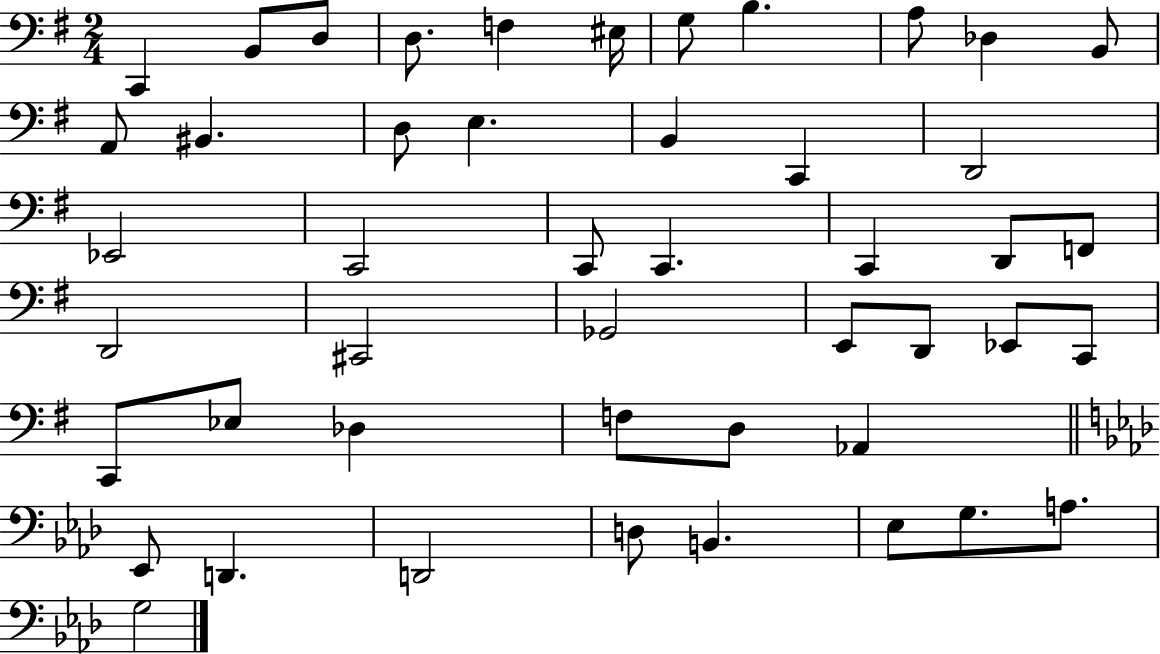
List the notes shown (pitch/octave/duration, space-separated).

C2/q B2/e D3/e D3/e. F3/q E#3/s G3/e B3/q. A3/e Db3/q B2/e A2/e B#2/q. D3/e E3/q. B2/q C2/q D2/h Eb2/h C2/h C2/e C2/q. C2/q D2/e F2/e D2/h C#2/h Gb2/h E2/e D2/e Eb2/e C2/e C2/e Eb3/e Db3/q F3/e D3/e Ab2/q Eb2/e D2/q. D2/h D3/e B2/q. Eb3/e G3/e. A3/e. G3/h